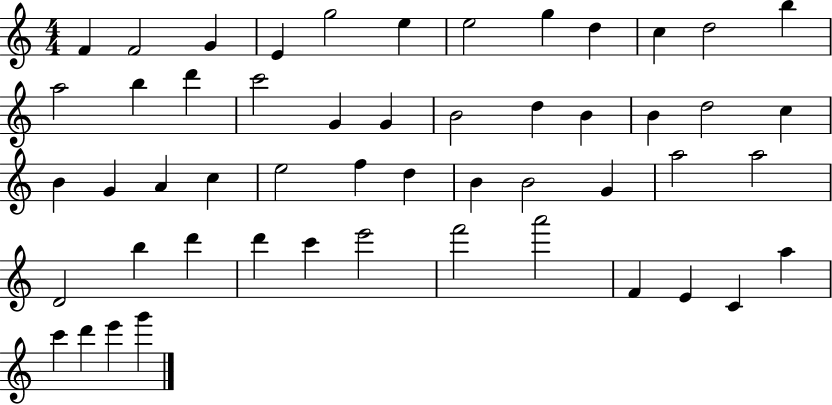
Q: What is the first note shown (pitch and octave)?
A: F4